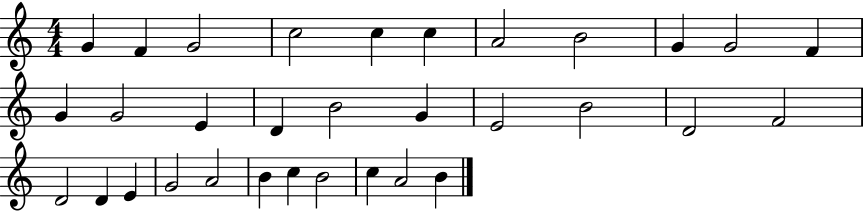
G4/q F4/q G4/h C5/h C5/q C5/q A4/h B4/h G4/q G4/h F4/q G4/q G4/h E4/q D4/q B4/h G4/q E4/h B4/h D4/h F4/h D4/h D4/q E4/q G4/h A4/h B4/q C5/q B4/h C5/q A4/h B4/q